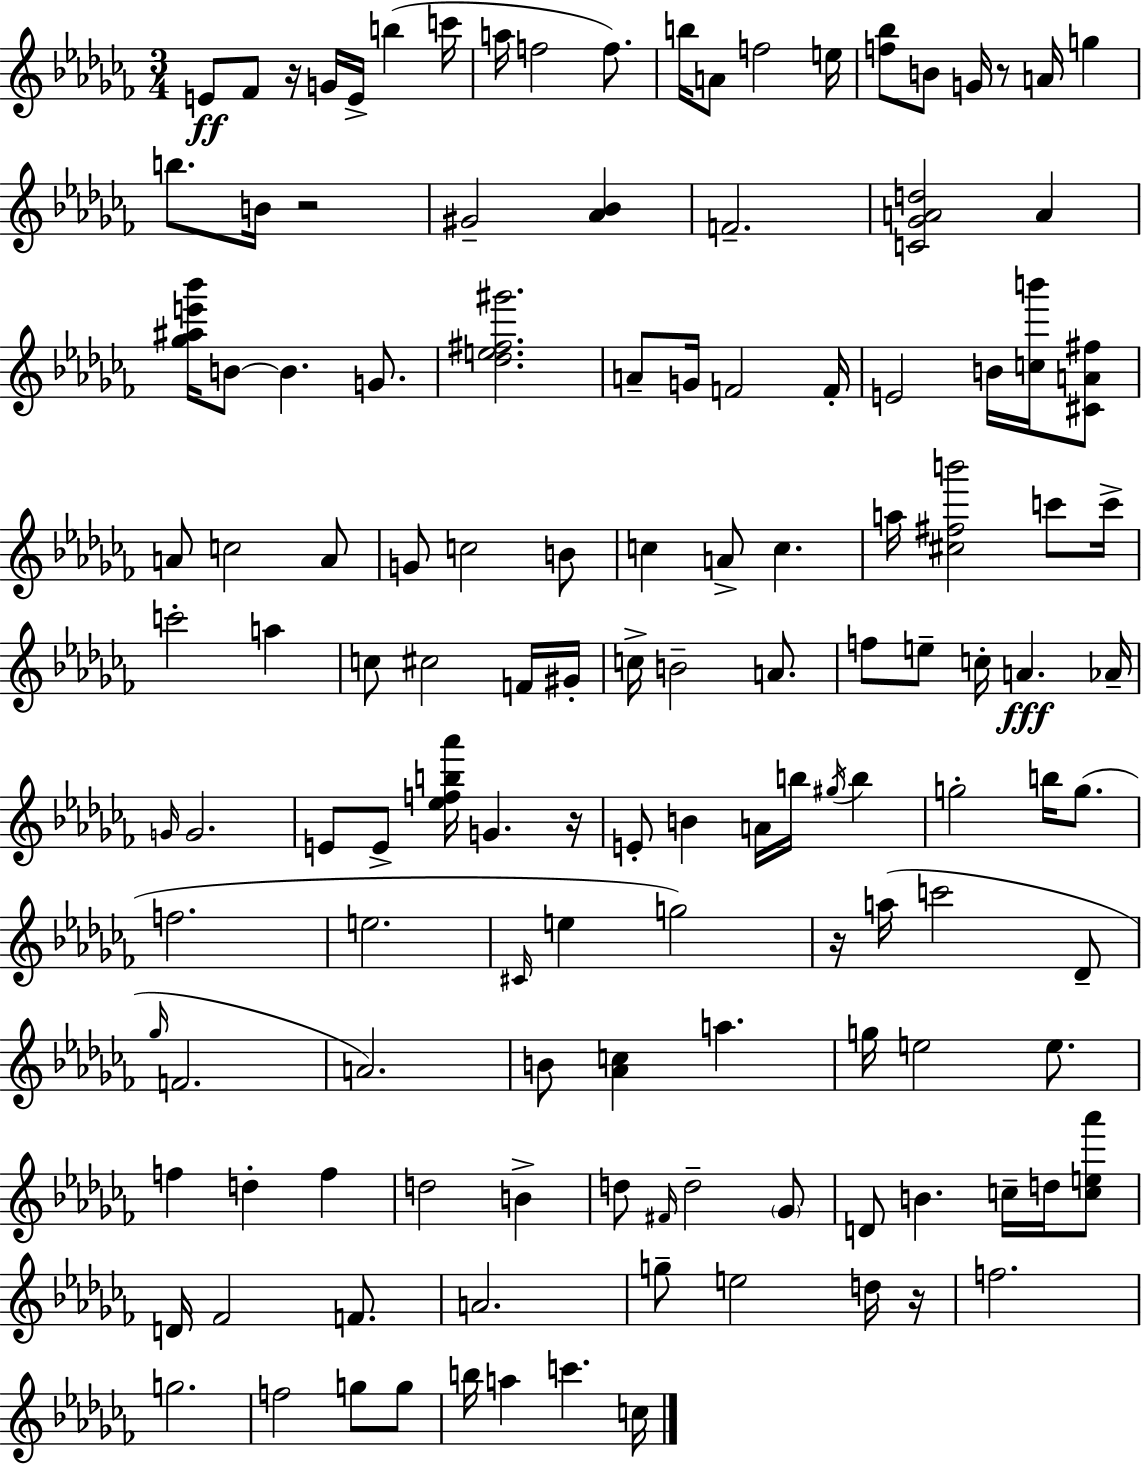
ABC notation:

X:1
T:
M:3/4
L:1/8
K:Abm
!ff!=E F z/2 =G/2 !accent!=E/2 (=b2 =c'/2 | =a/2 =f4 =f3/2) | =b/2 =A =f4 =e/2 | [=fb] =B =G/2 z =A/2 =g2 |
=b3/2 =B/2 z4 | !tenuto!^G4 [AB]2 | !tenuto!=F6 | [=CG=A=d]4 =A2 |
[g^a=e'b']/2 =B- =B3 =G3/2 | [d=e^f^g']6 | !tenuto!=A =G/2 =F4 .=F/2 | =E4 =B/2 [=c=b']/2 [^C=A^f] |
=A =c4 =A | =G =c4 =B | =c2 !accent!=A =c3 | =a/2 [^c^f=b']4 =c' !accent!=c'/2 |
.=c'4 =a2 | =c ^c4 =F/2 .^G/2 | !accent!=c/2 !tenuto!=B4 =A3/2 | =f !tenuto!=e .=c/2 !fff!=A3 !tenuto!_A/2 |
{=G/2} =G6 | =E !accent!=E [_e=f=ba']/2 =G3 z/2 | .=E =B2 =A/2 =b/2 {/^g/2} =b2 | .=g4 =b/2 (=g3/2 |
=f6 | =e6 | {^C/2} =e2 =g4) | z/2 (=a/2 =c'4 !tenuto!D |
{g/2} =F6 | =A6) | =B [A=c]2 =a3 | =g/2 =e4 =e3/2 |
=f2 .=d2 =f2 | =d4 !accent!=B2 | =d {^F/2} !tenuto!=d4 G | =D =B3 !tenuto!=c/2 =d/2 [=c=ea'] |
=D/2 F4 =F3/2 | =A6 | !tenuto!=g =e4 =d/2 z/2 | =f6 |
=g6 | =f4 =g =g | =b/2 =a2 =c'3 =c/2 |]